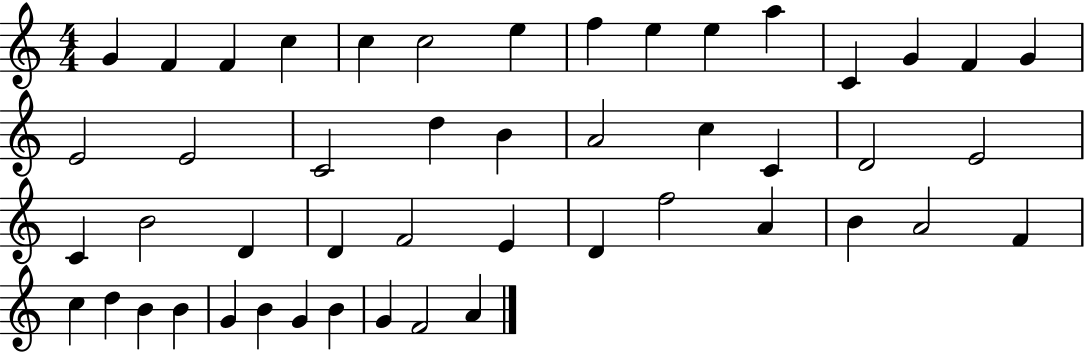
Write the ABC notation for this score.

X:1
T:
M:4/4
L:1/8
K:C
G2 F2 F2 c2 | c2 c4 e2 | f2 e2 e2 a2 | C2 G2 F2 G2 |
E4 E4 | C4 d2 B2 | A4 c2 C2 | D4 E4 |
C2 B4 D2 | D2 F4 E2 | D2 f4 A2 | B2 A4 F2 |
c2 d2 B2 B2 | G2 B2 G2 B2 | G2 F4 A2 |]